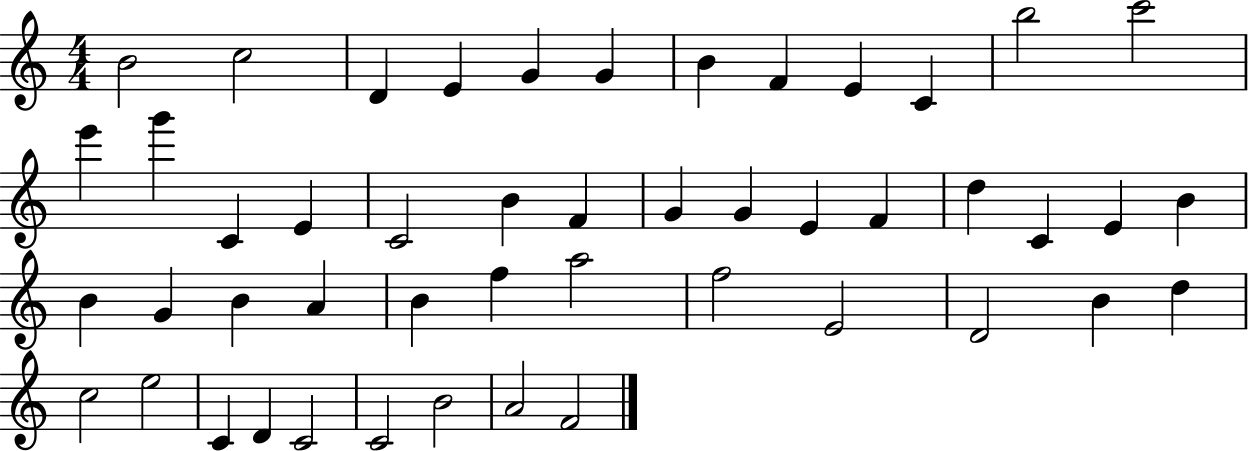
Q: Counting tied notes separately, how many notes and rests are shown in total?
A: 48